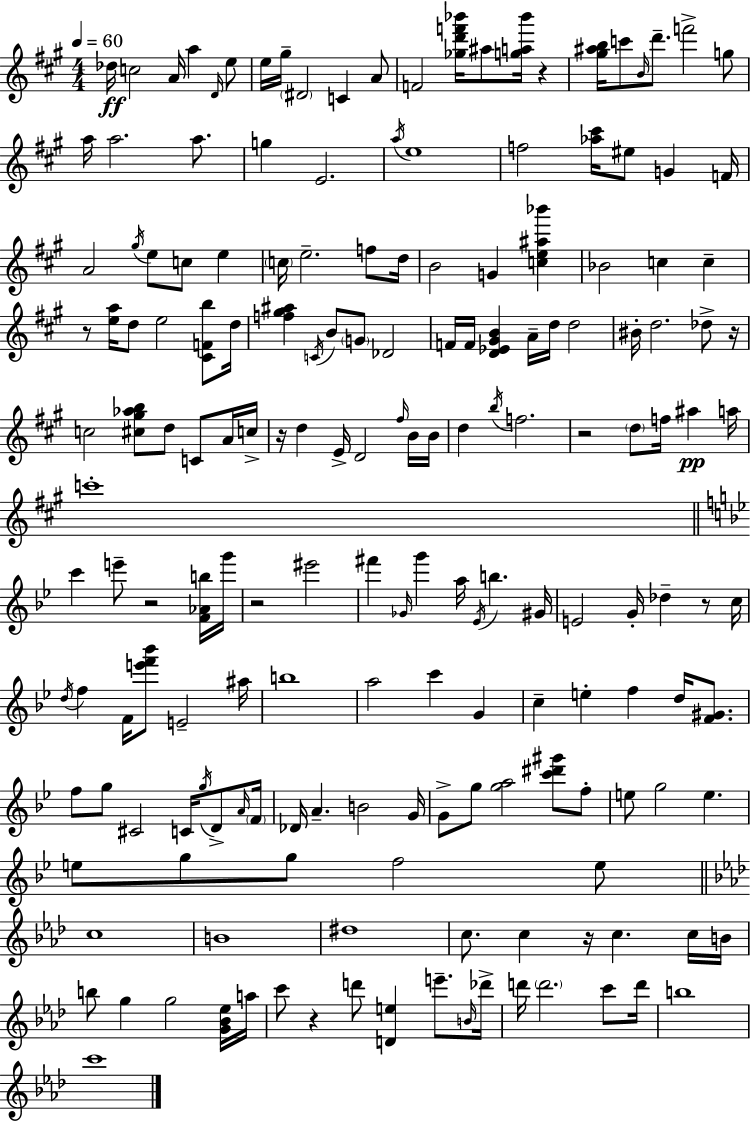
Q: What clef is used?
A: treble